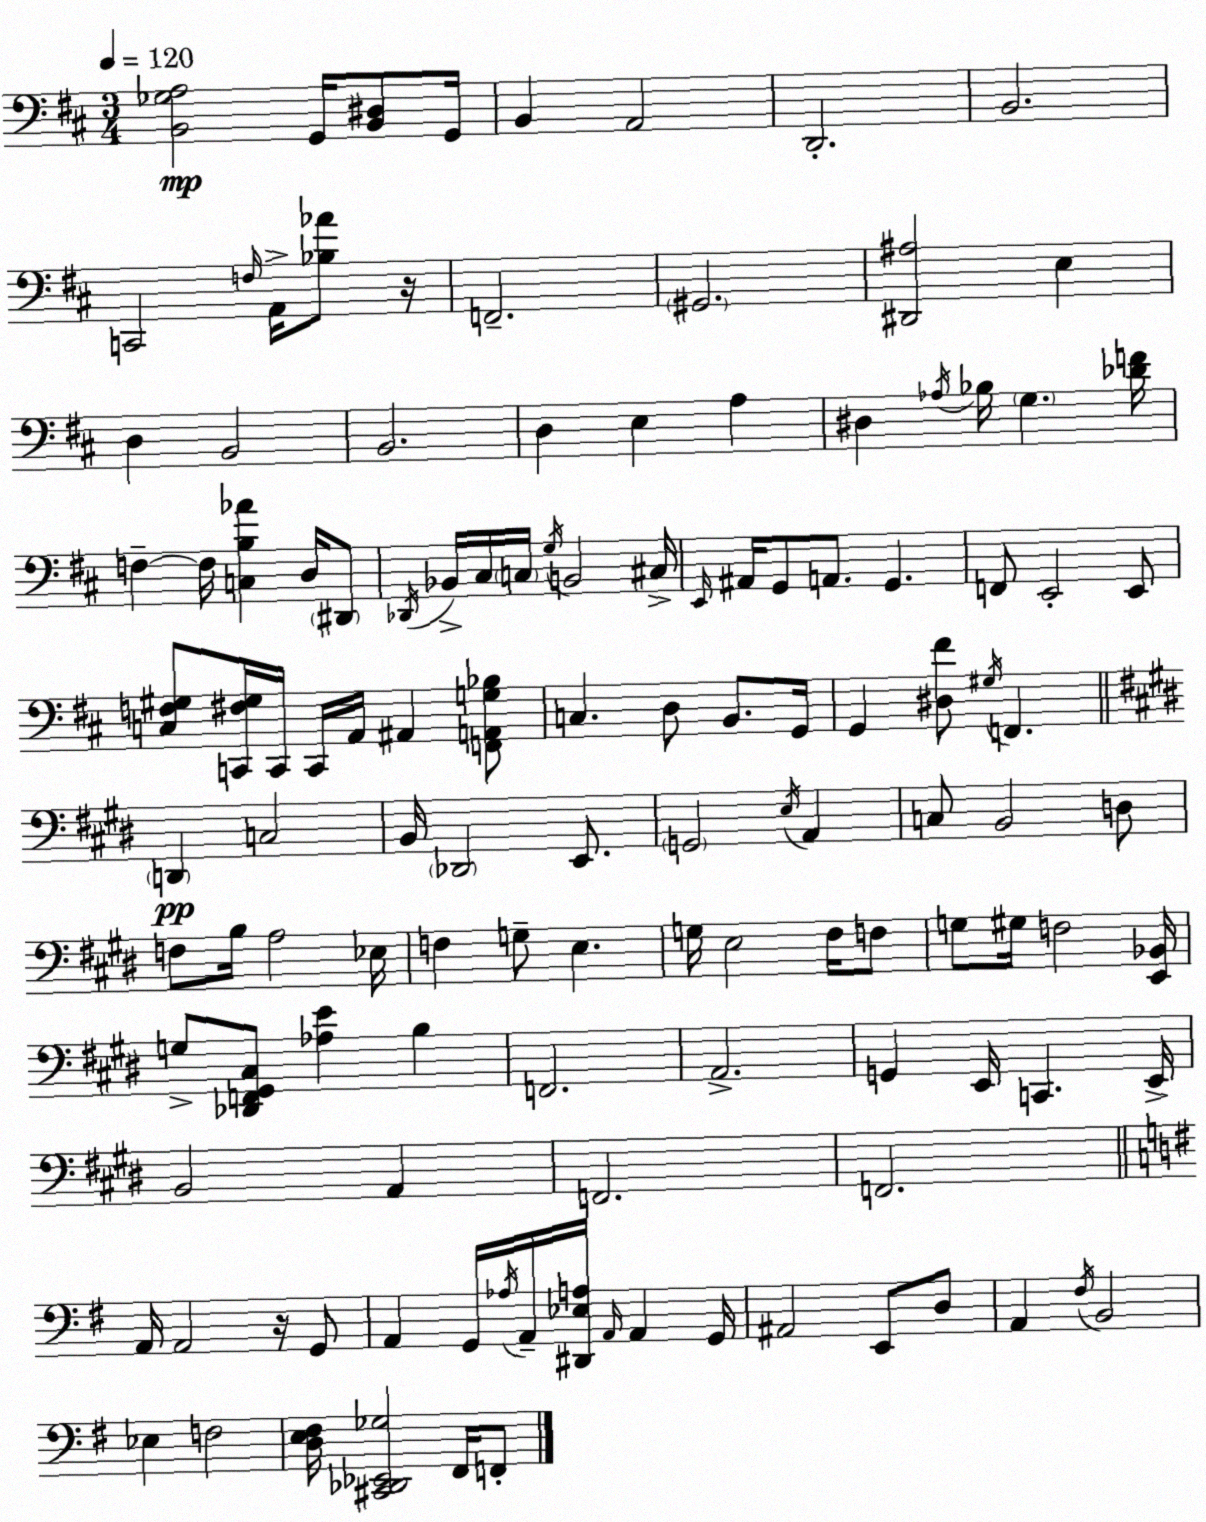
X:1
T:
M:3/4
L:1/8
Q:1/4=120
K:D clef=bass
!mp![B,,_G,A,]4 =G,,/2 [B,,^D,] =G,,/2 | B,,2 A,,4 | .D,,6 | B,,6 |
=C,,4 {=F,/2} !accent!A,,/2 [_B,_A] z/2 | !tenuto!=F,,6 | ^G,,6 | [^D,,^A,]4 E,2 |
D,2 B,,4 | B,,6 | D,2 E,2 A,2 | ^D,2 {/_A,/2} _B,/2 G,3 [_D=F]/2 |
!tenuto!=F,2- =F,/2 [=C,B,_A]2 D,/2 ^D,, | {/_D,,/2} !accent!_B,,/2 C,/2 =C,/2 {/G,/2} =B,,4 !accent!^C,/2 | {E,,/2} ^A,,/2 G,, =A,,3/2 G,,3 | =F,, .E,,4 E,, |
[=C,=F,^G,] [=C,,^F,^G,]/2 =C,,/2 =C,,/2 A,,/2 ^A,,2 [=F,,=A,,=G,_B,] | =C,3 D, B,,3/2 G,,/2 | G,,2 [^D,F] {/^G,/2} =F,,3 ||
K:E clef=bass
!pp!=D,,2 =C,4 | B,,/2 _D,,4 E,,3/2 | =G,,4 {/E,/2} A,,2 | =C, B,,4 =D, |
=F, B,/2 A,4 _E,/2 | =F,2 !tenuto!=G, E,3 | =G,/2 E,4 F,/2 =F, | =G, ^G,/2 =F,4 [E,,_B,,]/2 |
!accent!=G, [_D,,=F,,^G,,C,] [_A,E]2 B,2 | =F,,6 | !accent!A,,6 | =G,,2 E,,/2 =C,,3 !accent!E,,/2 |
B,,4 A,,2 | =F,,6 | =F,,6 ||
K:G clef=bass
A,,/2 A,,4 z/2 G,, | A,,2 G,,/2 {/_A,/2} !tenuto!=A,,/2 [^D,,_E,=A,]/2 {=A,,/2} =A,,2 G,,/2 | ^A,,4 E,, D, | A,,2 {/F,/2} B,,4 |
_E,2 =F,4 | [D,E,F,]/2 [^C,,_D,,_E,,_G,]4 F,,/2 .=F,, |]